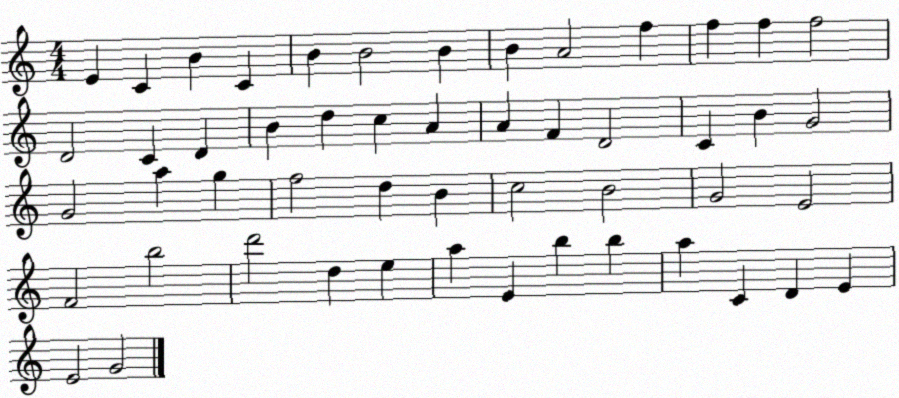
X:1
T:
M:4/4
L:1/8
K:C
E2 C2 B2 C2 | B2 B4 B2 | B2 A4 f2 | f2 f2 f4 |
D4 C2 D2 | B2 d2 c2 A2 | A2 F2 D4 | C2 B2 G4 |
G4 a2 g2 | f4 d2 B2 | c4 B4 | G4 E4 |
F4 b4 | d'4 d2 e2 | a2 E2 b2 b2 | a2 C2 D2 E2 |
E4 G4 |]